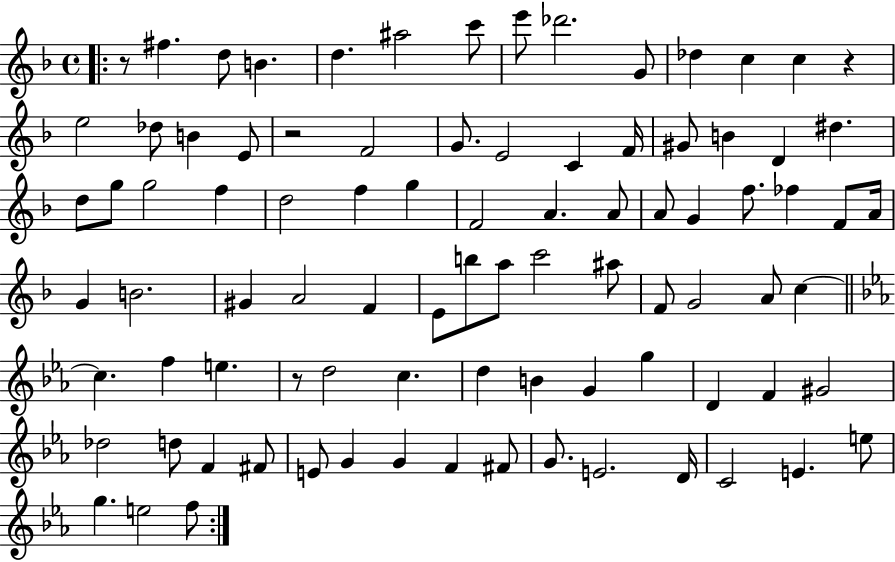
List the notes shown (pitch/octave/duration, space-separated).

R/e F#5/q. D5/e B4/q. D5/q. A#5/h C6/e E6/e Db6/h. G4/e Db5/q C5/q C5/q R/q E5/h Db5/e B4/q E4/e R/h F4/h G4/e. E4/h C4/q F4/s G#4/e B4/q D4/q D#5/q. D5/e G5/e G5/h F5/q D5/h F5/q G5/q F4/h A4/q. A4/e A4/e G4/q F5/e. Fb5/q F4/e A4/s G4/q B4/h. G#4/q A4/h F4/q E4/e B5/e A5/e C6/h A#5/e F4/e G4/h A4/e C5/q C5/q. F5/q E5/q. R/e D5/h C5/q. D5/q B4/q G4/q G5/q D4/q F4/q G#4/h Db5/h D5/e F4/q F#4/e E4/e G4/q G4/q F4/q F#4/e G4/e. E4/h. D4/s C4/h E4/q. E5/e G5/q. E5/h F5/e